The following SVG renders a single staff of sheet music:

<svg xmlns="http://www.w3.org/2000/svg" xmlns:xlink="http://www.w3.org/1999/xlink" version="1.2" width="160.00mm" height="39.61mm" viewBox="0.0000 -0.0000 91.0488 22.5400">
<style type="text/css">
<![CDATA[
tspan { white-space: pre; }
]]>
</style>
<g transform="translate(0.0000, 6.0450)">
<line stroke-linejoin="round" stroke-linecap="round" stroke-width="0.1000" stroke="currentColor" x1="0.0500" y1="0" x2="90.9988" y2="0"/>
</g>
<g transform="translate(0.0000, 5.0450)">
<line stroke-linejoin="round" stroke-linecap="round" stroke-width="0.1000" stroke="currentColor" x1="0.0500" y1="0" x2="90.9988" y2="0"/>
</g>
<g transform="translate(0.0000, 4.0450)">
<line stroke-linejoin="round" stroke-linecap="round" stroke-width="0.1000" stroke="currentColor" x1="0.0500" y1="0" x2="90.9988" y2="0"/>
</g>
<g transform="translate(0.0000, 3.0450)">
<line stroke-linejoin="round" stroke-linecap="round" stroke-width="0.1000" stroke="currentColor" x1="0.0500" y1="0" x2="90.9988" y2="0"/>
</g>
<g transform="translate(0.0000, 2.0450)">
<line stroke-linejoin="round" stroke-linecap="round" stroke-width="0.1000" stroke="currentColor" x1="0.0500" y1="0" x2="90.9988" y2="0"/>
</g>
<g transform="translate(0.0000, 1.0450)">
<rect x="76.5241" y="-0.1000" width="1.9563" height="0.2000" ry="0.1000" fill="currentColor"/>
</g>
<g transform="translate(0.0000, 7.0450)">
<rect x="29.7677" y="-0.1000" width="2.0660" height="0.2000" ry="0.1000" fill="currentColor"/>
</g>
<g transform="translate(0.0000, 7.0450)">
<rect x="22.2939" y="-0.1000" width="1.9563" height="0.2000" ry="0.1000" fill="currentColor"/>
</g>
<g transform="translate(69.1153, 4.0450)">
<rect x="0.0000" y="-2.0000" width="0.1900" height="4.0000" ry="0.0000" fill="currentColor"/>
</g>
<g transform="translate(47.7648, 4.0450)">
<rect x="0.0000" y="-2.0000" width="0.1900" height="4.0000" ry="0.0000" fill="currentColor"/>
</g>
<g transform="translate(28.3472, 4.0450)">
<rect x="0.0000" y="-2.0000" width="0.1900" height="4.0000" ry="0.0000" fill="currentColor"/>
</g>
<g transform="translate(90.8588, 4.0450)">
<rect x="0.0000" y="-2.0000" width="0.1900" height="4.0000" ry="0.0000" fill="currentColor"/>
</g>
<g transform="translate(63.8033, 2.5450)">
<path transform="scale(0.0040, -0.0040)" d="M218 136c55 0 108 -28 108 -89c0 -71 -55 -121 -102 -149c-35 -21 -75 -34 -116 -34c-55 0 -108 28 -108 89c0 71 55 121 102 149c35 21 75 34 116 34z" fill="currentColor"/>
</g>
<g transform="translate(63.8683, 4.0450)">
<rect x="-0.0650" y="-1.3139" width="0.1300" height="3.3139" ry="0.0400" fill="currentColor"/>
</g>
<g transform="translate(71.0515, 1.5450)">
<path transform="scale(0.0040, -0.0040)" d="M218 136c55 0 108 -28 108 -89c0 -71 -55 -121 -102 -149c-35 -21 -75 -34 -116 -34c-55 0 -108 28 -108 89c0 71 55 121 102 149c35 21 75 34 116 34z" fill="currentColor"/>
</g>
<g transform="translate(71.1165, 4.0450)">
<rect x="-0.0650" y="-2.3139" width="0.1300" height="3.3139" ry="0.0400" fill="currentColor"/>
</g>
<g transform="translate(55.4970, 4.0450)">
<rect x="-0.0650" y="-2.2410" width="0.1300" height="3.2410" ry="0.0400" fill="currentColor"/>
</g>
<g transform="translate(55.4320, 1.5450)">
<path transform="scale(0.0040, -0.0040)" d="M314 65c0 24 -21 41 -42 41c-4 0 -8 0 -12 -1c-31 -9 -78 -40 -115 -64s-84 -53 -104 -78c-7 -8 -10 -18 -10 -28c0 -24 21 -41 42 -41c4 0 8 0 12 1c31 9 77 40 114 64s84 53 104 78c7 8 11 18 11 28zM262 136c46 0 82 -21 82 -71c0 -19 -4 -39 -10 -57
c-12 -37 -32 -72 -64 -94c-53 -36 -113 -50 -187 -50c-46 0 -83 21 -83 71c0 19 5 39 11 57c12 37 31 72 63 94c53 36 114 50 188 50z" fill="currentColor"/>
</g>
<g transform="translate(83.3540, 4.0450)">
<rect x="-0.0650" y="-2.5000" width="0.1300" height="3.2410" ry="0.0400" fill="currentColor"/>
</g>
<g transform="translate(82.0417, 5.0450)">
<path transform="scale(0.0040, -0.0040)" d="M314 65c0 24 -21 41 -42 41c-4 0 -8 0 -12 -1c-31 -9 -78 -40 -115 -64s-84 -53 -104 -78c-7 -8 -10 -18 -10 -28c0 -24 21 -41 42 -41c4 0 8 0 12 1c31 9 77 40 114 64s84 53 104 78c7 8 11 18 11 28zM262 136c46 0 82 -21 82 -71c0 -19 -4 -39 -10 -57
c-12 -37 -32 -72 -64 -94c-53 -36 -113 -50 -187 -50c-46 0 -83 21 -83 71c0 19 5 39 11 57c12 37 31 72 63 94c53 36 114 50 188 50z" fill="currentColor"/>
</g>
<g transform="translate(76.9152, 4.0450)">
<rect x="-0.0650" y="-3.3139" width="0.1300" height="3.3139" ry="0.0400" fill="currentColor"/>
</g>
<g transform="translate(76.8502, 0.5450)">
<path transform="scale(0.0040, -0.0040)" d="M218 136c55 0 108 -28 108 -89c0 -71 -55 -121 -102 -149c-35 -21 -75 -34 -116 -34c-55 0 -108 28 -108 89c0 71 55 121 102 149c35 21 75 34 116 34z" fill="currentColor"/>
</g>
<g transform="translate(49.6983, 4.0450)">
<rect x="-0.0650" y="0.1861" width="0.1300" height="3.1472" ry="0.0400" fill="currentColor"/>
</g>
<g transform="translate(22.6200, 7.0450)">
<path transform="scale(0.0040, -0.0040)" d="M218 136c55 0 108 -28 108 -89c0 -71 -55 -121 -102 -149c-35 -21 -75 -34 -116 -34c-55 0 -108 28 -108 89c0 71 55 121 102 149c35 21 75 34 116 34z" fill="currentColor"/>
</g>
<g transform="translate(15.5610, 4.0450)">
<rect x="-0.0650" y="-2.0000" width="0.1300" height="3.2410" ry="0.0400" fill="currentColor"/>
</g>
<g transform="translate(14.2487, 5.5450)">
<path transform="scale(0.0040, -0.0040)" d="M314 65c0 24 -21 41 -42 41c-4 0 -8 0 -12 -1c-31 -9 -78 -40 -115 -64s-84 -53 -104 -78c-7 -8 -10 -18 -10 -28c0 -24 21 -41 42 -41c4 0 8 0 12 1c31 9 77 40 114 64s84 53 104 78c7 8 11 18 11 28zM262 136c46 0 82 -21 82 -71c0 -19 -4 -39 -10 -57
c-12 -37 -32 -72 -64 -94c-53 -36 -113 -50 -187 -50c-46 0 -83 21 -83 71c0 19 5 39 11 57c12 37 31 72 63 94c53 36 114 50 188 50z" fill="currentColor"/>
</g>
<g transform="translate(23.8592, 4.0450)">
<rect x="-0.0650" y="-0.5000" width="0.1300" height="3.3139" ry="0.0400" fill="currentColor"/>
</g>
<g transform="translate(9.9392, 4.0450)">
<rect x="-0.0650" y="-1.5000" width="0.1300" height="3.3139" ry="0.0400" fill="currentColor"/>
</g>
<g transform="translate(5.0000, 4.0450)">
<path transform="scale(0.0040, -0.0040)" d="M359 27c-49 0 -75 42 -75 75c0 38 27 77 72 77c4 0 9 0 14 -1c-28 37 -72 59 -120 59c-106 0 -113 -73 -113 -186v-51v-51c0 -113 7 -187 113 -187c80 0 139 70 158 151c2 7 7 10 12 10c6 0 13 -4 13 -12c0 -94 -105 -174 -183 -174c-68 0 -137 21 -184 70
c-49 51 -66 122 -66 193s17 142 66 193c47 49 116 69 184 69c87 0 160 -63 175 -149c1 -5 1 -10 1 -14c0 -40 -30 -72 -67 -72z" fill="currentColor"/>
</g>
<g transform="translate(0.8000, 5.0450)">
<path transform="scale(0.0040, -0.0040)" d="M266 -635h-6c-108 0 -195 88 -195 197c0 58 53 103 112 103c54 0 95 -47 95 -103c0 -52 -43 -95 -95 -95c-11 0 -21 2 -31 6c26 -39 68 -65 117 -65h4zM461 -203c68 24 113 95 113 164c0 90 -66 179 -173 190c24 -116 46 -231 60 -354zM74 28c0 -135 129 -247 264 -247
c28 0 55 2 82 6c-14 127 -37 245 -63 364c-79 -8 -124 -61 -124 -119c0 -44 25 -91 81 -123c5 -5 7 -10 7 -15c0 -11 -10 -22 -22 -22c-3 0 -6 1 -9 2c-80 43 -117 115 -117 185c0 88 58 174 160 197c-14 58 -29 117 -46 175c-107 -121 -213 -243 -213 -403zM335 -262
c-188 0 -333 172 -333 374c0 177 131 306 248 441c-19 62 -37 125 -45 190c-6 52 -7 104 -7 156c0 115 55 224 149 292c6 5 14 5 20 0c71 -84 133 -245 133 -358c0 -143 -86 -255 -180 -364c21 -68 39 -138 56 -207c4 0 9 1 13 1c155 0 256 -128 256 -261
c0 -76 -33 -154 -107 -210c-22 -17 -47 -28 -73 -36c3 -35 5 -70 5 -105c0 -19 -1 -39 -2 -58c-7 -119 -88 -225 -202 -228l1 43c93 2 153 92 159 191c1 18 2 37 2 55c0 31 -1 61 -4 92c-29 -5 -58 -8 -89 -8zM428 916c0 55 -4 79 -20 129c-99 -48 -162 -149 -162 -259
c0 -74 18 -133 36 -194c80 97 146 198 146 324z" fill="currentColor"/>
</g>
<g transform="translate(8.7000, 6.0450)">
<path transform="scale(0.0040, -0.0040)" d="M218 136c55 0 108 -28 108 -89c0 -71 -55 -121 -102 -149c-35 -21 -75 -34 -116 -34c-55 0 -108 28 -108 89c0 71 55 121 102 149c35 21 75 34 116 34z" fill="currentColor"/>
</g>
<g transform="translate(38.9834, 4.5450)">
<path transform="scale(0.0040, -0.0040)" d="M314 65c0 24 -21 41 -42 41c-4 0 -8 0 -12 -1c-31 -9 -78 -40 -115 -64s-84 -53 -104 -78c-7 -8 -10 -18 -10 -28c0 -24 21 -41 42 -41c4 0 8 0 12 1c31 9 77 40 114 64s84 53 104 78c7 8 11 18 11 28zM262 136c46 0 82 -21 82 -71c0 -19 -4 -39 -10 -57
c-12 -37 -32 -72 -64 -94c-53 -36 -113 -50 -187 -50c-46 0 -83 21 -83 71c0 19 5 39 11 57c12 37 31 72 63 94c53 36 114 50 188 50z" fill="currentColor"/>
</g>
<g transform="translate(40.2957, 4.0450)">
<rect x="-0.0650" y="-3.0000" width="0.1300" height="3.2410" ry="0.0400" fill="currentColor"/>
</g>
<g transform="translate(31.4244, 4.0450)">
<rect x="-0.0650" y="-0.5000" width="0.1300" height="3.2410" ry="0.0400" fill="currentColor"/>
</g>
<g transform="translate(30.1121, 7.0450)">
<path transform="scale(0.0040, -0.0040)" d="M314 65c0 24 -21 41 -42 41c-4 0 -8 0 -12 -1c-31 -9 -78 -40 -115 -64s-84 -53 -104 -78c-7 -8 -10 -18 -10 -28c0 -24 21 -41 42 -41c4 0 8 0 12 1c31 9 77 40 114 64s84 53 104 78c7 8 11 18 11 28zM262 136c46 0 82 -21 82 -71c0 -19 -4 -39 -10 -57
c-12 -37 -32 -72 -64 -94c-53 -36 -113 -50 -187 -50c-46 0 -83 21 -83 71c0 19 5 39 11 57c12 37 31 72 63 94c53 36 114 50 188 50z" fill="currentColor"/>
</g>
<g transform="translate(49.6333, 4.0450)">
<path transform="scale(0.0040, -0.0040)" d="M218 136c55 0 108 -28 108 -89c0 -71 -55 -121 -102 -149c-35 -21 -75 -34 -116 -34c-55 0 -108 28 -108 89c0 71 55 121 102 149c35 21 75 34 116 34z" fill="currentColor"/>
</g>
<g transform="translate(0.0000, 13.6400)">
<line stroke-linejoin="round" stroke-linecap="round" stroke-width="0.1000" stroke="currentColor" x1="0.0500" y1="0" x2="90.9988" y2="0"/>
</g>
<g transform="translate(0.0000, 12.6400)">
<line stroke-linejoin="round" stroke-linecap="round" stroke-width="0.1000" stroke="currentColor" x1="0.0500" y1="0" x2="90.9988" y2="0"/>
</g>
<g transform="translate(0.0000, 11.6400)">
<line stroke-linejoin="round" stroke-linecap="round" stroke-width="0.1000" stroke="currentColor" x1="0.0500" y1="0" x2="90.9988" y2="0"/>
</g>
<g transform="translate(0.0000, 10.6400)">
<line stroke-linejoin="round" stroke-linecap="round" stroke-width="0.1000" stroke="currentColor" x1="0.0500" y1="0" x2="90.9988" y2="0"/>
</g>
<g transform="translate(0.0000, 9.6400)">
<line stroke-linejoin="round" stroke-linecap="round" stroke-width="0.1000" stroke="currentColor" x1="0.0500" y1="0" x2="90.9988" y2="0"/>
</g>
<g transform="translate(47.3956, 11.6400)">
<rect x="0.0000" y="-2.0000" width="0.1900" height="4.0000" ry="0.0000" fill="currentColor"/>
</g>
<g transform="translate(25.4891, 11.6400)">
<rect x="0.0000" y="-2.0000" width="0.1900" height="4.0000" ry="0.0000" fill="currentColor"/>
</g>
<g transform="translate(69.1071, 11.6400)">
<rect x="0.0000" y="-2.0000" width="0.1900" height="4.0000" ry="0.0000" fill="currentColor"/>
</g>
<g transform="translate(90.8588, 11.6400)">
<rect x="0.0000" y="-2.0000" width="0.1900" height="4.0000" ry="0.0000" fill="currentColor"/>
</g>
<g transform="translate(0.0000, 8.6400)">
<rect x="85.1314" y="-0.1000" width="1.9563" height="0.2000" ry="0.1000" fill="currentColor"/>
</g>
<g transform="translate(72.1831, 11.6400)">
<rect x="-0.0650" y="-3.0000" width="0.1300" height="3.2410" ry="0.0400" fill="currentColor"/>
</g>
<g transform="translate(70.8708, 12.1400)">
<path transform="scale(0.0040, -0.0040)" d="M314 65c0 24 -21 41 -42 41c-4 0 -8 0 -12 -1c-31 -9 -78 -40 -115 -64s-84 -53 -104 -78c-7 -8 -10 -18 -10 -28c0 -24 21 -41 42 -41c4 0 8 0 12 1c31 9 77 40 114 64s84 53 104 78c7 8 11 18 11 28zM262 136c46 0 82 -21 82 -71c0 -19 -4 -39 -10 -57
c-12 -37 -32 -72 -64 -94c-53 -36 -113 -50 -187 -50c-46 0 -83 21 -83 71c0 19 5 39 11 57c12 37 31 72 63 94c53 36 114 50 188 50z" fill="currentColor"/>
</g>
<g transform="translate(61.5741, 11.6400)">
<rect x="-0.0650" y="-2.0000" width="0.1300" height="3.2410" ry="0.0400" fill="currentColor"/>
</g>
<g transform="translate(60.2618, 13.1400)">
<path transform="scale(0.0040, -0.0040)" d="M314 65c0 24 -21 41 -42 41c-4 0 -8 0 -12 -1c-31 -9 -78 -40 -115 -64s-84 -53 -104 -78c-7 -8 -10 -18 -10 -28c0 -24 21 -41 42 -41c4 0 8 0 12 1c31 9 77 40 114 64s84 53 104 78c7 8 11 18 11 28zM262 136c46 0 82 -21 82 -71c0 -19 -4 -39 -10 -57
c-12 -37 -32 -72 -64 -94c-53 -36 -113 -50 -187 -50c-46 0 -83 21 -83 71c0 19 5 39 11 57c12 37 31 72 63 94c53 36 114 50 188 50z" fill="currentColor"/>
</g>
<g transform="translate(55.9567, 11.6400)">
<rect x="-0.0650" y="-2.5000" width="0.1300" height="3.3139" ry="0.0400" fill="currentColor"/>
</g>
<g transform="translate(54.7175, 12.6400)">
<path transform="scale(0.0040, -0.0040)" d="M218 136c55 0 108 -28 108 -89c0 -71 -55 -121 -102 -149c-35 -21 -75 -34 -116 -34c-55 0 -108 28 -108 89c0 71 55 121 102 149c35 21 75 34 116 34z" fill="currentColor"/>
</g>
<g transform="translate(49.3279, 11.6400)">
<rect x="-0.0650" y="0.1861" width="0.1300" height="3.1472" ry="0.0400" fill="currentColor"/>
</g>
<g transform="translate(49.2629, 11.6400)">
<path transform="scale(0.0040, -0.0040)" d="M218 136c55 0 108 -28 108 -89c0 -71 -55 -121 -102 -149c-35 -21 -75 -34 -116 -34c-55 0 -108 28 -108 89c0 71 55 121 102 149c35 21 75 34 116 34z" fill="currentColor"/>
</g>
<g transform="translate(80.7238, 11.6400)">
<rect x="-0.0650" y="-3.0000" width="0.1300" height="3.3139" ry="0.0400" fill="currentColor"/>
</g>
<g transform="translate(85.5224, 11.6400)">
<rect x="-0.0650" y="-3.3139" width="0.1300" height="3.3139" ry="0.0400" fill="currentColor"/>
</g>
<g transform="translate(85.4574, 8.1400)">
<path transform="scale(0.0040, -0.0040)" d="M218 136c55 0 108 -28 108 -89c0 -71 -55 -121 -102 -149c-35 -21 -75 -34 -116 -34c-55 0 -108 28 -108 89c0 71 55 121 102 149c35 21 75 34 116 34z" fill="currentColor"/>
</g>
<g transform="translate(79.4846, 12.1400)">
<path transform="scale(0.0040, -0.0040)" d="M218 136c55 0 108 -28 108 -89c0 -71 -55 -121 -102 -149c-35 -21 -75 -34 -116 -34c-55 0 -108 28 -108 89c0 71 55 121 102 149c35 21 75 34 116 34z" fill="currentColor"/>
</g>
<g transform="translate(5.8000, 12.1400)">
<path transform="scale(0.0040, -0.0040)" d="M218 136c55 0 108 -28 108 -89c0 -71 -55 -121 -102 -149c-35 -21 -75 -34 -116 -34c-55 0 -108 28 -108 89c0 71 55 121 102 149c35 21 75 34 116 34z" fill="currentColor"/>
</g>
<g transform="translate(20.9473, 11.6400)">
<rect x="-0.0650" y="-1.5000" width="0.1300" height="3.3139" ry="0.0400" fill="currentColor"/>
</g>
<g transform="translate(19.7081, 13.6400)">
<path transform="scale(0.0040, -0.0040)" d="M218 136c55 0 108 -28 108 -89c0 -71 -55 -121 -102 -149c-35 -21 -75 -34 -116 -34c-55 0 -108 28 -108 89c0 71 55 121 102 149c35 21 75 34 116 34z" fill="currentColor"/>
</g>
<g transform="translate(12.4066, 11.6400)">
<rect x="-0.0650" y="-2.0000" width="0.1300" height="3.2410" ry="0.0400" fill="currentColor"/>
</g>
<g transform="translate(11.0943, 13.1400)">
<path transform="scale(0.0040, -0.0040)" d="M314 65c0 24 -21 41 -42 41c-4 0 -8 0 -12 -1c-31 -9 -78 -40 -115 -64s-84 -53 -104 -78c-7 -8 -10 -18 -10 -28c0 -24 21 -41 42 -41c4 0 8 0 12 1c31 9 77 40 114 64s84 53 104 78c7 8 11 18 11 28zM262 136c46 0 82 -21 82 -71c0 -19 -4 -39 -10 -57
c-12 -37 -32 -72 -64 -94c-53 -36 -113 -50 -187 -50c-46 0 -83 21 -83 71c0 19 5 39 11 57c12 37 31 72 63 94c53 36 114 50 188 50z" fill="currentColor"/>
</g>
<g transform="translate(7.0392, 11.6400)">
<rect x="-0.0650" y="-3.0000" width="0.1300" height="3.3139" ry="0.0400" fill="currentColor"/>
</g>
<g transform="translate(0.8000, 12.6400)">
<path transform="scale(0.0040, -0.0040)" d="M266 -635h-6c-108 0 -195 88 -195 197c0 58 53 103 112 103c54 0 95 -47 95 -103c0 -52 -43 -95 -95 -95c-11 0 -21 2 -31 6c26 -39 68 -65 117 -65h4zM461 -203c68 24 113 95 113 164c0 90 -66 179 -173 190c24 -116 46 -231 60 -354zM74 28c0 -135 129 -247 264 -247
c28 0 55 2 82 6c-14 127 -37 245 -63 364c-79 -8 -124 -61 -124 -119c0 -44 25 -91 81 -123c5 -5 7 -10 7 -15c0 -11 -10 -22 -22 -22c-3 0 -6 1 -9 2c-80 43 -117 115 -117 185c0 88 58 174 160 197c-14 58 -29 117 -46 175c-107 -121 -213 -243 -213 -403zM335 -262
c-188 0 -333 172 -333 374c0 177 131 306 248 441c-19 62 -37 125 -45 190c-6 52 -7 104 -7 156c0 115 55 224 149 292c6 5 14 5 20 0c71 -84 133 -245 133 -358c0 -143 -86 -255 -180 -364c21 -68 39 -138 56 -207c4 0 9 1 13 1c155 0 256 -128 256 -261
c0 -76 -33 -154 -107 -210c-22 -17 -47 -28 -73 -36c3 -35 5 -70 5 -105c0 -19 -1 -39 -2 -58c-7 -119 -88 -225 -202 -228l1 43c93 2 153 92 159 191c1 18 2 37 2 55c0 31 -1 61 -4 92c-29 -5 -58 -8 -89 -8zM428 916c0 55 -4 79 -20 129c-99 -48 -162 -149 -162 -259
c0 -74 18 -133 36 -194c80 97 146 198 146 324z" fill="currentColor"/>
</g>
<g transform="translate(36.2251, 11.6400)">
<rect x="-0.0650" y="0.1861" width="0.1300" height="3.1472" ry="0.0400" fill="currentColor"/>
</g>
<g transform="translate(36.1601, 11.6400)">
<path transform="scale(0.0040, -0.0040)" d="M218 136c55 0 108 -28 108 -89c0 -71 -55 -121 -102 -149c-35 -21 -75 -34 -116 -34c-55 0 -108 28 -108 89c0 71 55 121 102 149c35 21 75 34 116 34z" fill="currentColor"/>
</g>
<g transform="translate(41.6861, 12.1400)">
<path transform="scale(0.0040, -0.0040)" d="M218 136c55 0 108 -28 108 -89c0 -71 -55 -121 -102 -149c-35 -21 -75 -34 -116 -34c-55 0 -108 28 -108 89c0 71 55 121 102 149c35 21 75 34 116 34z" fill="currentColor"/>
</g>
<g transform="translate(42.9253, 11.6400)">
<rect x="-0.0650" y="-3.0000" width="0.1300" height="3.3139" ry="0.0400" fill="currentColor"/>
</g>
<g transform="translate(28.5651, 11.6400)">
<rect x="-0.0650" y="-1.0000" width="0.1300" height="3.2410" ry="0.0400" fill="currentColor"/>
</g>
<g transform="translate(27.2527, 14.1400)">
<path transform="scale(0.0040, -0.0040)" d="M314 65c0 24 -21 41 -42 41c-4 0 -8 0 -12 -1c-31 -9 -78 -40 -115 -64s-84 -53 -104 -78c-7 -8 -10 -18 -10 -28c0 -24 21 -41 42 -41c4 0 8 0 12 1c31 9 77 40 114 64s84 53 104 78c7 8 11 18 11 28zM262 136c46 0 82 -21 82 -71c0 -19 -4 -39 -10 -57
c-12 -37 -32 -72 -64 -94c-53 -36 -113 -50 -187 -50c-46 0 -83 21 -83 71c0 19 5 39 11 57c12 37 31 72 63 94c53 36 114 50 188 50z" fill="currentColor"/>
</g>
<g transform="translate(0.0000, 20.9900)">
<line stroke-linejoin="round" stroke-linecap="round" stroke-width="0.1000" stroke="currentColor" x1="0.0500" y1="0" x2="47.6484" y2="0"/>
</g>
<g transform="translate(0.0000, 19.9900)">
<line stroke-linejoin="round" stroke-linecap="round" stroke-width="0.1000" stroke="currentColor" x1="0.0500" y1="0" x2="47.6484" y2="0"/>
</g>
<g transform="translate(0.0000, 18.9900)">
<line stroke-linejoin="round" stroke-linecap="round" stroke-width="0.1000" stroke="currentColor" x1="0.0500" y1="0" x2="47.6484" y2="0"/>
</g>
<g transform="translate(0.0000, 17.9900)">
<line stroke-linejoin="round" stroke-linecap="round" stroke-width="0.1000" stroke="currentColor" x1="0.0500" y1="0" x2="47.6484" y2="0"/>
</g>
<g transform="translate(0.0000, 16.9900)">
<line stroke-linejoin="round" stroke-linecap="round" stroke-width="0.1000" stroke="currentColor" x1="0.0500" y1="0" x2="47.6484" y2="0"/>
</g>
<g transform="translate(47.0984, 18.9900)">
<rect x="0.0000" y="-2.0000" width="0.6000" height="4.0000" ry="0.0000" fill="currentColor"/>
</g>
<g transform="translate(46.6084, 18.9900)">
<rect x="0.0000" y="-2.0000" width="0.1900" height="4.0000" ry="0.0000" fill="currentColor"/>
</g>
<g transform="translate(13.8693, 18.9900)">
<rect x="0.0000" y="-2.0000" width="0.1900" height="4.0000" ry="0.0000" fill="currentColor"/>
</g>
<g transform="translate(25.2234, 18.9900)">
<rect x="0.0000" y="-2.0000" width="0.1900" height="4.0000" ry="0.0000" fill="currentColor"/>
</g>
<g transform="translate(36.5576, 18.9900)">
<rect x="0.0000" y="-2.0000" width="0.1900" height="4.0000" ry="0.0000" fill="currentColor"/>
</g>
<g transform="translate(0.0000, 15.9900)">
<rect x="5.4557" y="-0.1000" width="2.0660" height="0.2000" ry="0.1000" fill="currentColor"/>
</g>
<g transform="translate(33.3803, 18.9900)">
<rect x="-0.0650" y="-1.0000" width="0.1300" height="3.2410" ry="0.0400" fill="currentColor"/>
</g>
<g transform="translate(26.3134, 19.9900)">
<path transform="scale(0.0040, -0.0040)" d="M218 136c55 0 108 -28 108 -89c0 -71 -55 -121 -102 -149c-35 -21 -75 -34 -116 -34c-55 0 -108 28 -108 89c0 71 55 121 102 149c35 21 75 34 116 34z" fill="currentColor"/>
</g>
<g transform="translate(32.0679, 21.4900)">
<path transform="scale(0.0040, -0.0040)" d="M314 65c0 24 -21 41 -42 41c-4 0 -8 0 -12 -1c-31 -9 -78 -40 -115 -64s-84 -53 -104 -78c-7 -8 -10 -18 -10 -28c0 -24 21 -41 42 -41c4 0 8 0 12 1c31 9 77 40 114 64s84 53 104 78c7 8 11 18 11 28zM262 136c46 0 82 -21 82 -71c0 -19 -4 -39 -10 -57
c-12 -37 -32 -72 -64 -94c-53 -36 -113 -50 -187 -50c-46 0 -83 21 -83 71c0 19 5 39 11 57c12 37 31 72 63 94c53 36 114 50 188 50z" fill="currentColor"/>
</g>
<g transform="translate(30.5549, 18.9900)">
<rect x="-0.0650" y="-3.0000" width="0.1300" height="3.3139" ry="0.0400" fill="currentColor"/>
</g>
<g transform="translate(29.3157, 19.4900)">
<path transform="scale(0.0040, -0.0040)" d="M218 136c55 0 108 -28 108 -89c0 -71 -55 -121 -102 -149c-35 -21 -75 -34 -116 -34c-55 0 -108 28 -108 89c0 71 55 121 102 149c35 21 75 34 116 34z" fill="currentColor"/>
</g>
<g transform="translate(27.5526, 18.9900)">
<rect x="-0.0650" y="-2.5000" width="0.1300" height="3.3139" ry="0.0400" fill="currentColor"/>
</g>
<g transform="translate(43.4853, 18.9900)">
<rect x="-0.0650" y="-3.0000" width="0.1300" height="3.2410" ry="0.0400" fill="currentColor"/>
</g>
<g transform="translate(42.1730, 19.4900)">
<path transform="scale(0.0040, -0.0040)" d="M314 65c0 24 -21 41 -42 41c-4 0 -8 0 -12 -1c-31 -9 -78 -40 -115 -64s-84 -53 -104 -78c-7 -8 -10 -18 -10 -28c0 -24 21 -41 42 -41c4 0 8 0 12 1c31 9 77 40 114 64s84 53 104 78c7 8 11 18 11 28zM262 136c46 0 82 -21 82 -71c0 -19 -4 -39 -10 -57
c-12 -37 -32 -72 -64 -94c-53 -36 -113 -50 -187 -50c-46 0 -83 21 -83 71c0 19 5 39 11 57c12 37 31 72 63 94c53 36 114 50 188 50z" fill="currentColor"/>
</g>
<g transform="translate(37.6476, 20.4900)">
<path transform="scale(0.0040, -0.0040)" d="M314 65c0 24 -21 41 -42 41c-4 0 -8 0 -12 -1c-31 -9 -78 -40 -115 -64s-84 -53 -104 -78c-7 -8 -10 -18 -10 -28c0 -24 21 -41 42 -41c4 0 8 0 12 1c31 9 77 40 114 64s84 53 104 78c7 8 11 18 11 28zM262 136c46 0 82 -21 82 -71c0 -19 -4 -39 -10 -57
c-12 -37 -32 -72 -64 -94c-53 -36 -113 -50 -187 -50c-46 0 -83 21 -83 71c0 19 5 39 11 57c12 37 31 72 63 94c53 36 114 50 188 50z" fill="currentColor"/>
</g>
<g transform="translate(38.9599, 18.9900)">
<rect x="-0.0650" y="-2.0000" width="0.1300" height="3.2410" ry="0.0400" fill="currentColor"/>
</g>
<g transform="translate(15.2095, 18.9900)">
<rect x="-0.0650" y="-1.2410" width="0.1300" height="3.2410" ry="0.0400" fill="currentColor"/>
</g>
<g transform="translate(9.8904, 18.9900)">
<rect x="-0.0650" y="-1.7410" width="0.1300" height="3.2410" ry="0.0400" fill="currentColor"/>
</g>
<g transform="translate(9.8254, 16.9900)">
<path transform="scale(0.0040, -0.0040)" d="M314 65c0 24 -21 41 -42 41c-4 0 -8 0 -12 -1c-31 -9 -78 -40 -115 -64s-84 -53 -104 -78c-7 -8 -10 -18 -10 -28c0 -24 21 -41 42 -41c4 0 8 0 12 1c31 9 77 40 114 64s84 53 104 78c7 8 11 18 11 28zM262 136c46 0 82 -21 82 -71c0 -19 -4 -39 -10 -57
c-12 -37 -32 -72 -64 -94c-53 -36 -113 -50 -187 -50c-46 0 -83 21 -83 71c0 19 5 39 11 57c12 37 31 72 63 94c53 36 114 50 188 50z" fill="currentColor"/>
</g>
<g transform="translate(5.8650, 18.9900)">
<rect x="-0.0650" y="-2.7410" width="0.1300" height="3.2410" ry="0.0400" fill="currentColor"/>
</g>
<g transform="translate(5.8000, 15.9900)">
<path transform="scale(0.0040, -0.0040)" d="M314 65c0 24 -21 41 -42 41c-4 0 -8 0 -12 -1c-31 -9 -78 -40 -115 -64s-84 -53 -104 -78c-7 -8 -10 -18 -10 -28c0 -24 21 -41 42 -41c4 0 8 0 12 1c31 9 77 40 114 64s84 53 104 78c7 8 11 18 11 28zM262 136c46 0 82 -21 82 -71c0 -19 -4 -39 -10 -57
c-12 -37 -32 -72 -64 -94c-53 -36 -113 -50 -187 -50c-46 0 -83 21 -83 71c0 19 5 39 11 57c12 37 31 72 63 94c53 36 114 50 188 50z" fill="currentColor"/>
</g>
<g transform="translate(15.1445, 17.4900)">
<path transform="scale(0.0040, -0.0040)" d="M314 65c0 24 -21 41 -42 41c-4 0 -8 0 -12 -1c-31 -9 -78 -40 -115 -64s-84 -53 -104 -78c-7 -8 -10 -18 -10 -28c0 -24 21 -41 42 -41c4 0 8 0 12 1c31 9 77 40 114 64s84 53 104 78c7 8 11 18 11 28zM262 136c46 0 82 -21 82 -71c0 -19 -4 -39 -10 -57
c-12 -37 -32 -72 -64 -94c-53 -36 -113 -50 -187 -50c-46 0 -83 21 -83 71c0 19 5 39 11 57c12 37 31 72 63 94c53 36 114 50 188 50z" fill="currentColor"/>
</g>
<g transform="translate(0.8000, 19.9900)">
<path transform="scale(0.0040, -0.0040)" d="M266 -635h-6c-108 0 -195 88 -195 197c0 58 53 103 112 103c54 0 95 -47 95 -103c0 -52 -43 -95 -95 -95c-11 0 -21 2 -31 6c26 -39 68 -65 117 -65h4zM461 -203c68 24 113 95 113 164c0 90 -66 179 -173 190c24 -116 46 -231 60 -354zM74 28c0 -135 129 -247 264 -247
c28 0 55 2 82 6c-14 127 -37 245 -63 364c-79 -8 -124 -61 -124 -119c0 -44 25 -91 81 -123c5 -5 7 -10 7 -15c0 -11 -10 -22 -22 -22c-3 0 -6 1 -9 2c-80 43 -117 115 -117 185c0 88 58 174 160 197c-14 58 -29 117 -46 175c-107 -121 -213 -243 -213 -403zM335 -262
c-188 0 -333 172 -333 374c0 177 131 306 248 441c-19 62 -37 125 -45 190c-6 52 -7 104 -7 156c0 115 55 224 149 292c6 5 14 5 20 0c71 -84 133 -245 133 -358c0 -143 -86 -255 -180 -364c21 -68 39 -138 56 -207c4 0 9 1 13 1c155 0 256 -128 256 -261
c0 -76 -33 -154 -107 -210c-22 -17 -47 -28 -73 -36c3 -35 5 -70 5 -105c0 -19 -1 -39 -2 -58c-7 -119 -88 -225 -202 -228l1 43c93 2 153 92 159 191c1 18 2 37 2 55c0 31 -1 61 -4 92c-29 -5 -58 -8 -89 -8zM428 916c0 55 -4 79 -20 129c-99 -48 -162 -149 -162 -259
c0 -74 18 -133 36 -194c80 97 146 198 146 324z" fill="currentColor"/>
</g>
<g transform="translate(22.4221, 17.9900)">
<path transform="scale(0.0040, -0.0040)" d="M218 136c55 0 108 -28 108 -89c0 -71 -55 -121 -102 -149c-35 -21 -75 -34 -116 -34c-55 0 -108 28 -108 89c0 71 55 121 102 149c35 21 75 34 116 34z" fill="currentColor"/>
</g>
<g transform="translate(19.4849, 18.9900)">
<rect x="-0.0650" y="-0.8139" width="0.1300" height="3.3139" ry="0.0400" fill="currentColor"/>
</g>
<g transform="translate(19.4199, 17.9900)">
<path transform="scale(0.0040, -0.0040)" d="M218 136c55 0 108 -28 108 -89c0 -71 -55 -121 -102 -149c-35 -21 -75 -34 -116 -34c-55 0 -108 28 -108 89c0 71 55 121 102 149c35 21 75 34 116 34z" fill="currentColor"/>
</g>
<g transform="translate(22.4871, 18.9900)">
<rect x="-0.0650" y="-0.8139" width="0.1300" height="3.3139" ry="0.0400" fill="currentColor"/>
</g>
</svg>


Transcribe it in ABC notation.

X:1
T:
M:C
L:1/8
K:C
E2 F4 C2 | C4 A4 | B2 g4 e2 | g2 b2 G4 |
A2 F4 E2 | D4 B2 A2 | B2 G2 F4 | A4 A2 b2 |
a4 f4 | e4 d2 d2 | G2 A2 D4 | F4 A4 |]